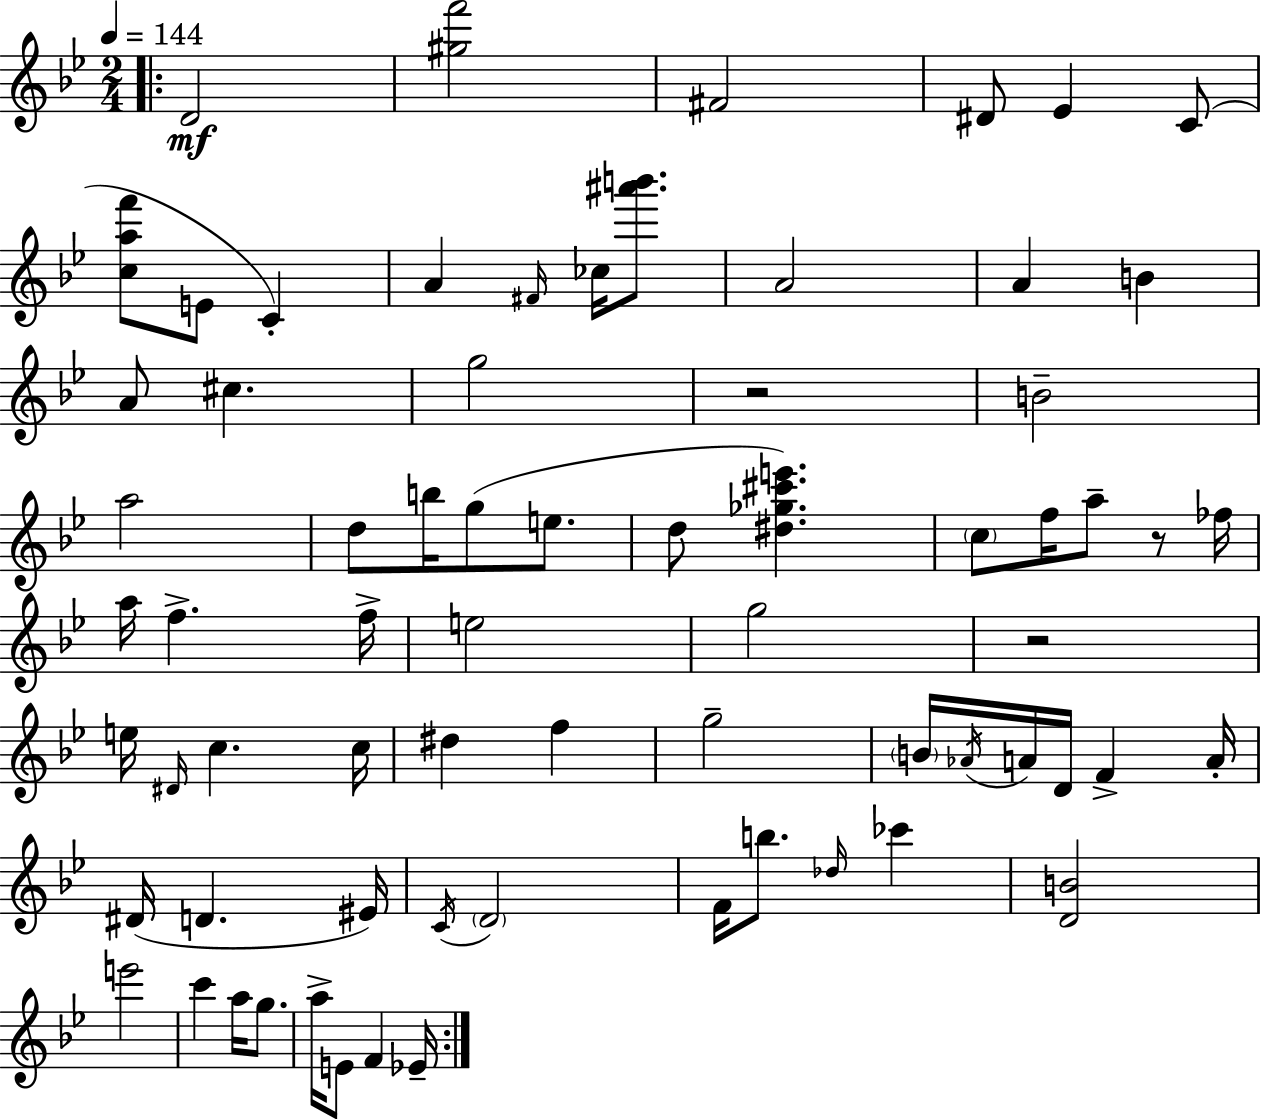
{
  \clef treble
  \numericTimeSignature
  \time 2/4
  \key bes \major
  \tempo 4 = 144
  \repeat volta 2 { \bar ".|:" d'2\mf | <gis'' f'''>2 | fis'2 | dis'8 ees'4 c'8( | \break <c'' a'' f'''>8 e'8 c'4-.) | a'4 \grace { fis'16 } ces''16 <ais''' b'''>8. | a'2 | a'4 b'4 | \break a'8 cis''4. | g''2 | r2 | b'2-- | \break a''2 | d''8 b''16 g''8( e''8. | d''8 <dis'' ges'' cis''' e'''>4.) | \parenthesize c''8 f''16 a''8-- r8 fes''16 | \break a''16 f''4.-> f''16-> | e''2 | g''2 | r2 | \break e''16 \grace { dis'16 } c''4. c''16 | dis''4 f''4 | g''2-- | \parenthesize b'16 \acciaccatura { aes'16 } a'16 d'16 f'4-> a'16-. | \break dis'16( d'4. eis'16) | \acciaccatura { c'16 } \parenthesize d'2 | f'16 b''8. \grace { des''16 } ces'''4 | <d' b'>2 | \break e'''2 | c'''4 a''16 g''8. | a''16-> e'8 f'4 ees'16-- | }
}